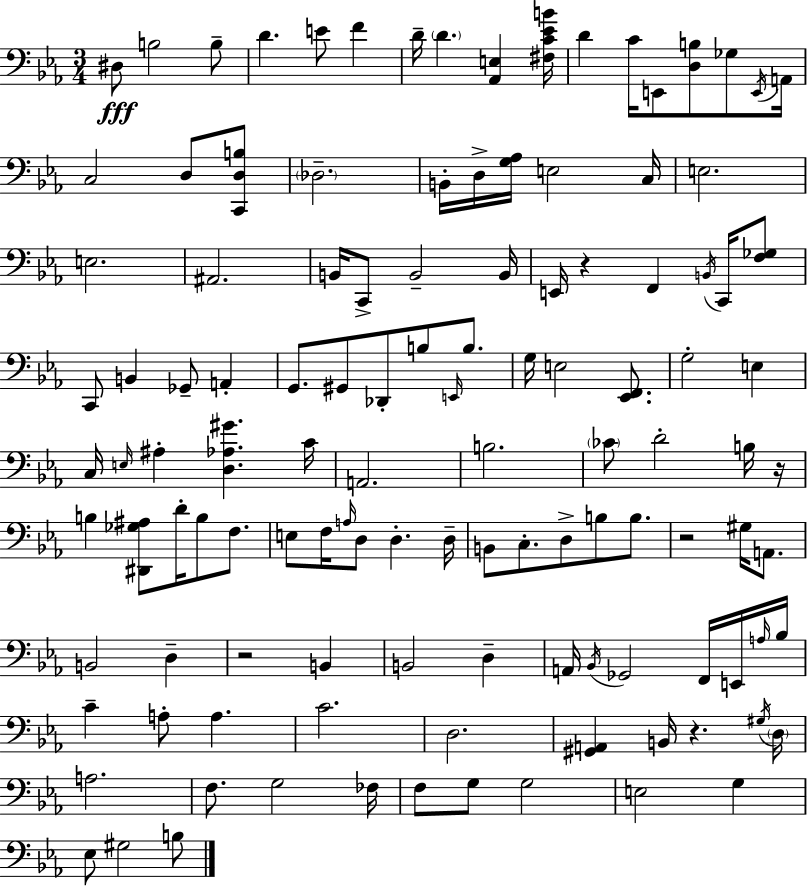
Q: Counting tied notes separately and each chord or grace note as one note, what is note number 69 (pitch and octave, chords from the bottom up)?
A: E3